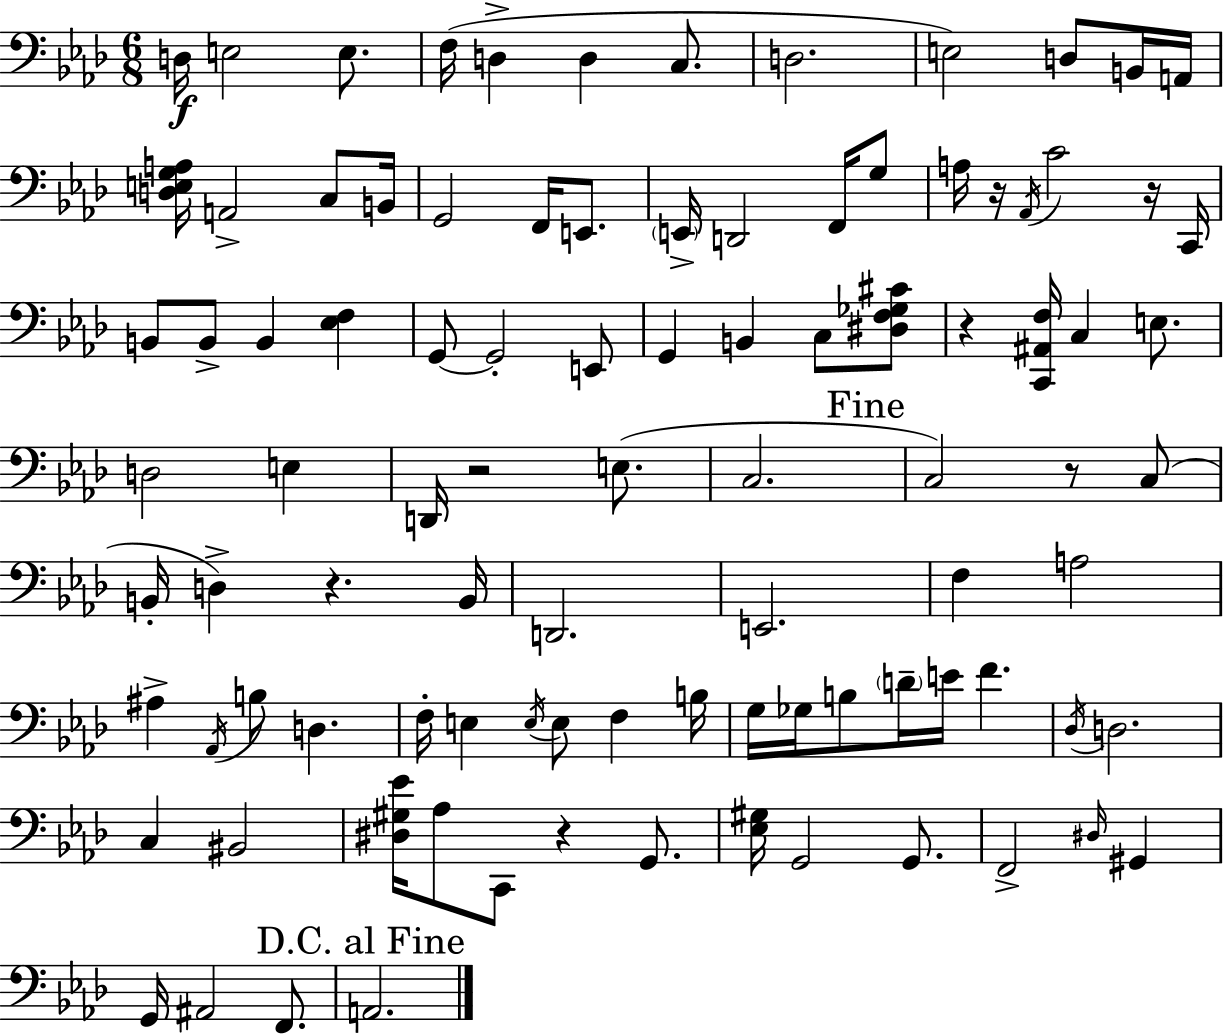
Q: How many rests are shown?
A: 7